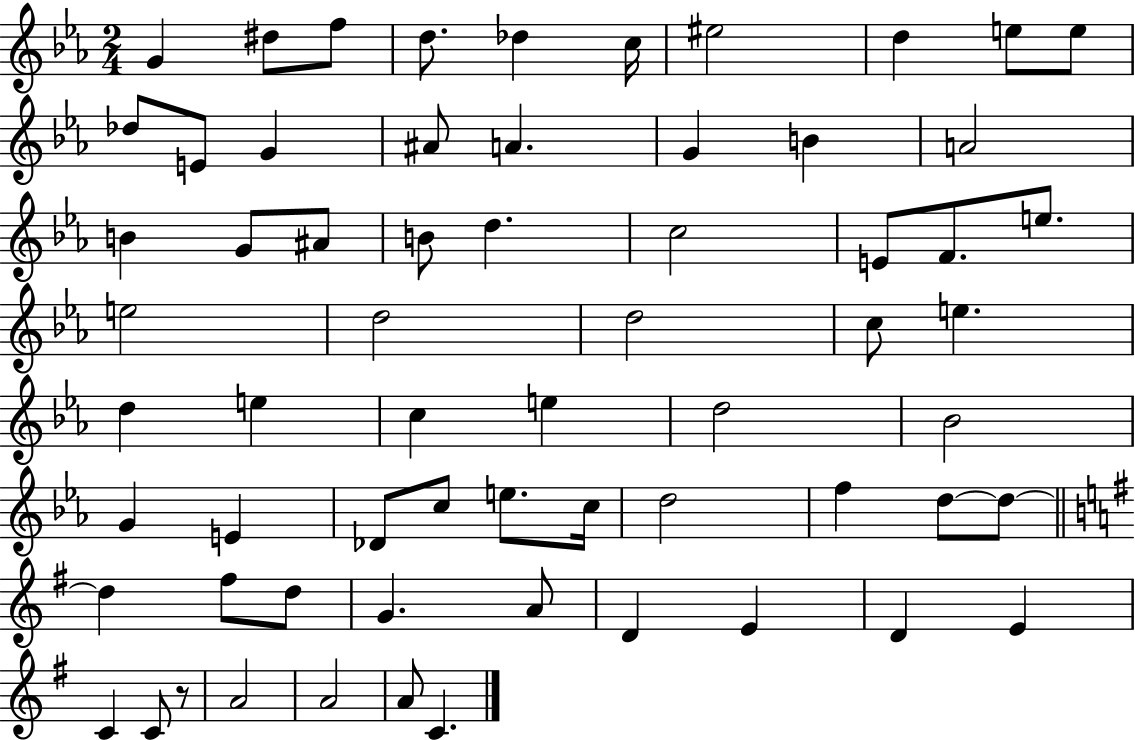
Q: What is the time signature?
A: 2/4